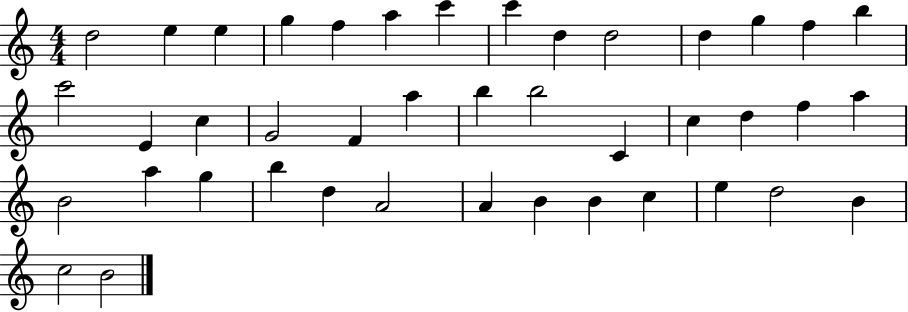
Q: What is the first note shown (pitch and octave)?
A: D5